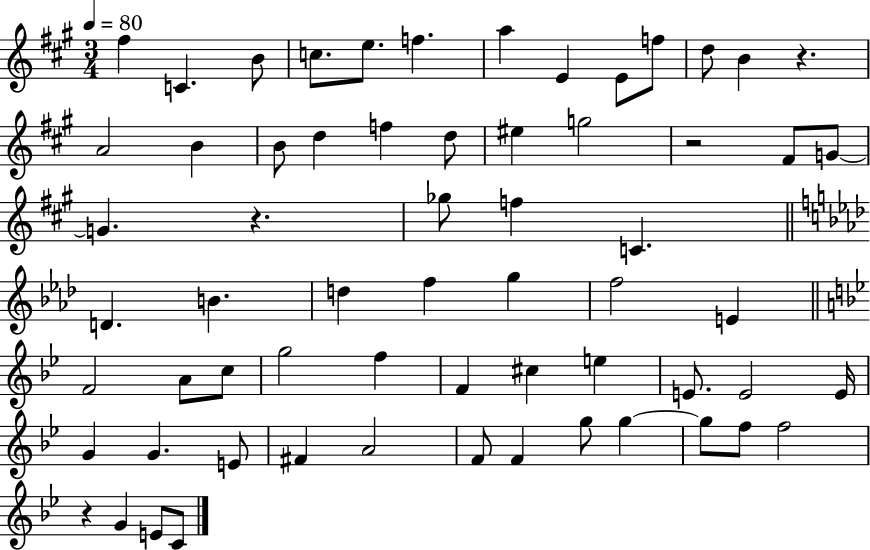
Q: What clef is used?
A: treble